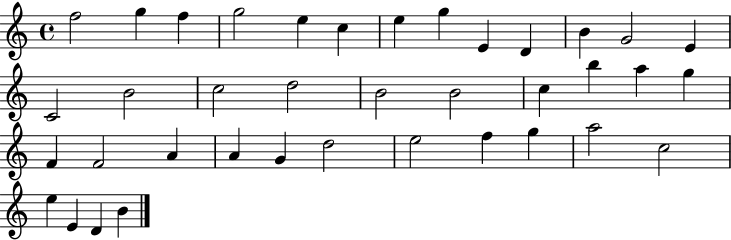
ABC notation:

X:1
T:
M:C
L:1/8
K:C
f4 g2 f2 | g4 e2 c2 | e2 g2 E2 D2 | B2 G4 E2 |
C4 B4 | c4 d4 | B4 B4 | c2 b2 a2 g2 |
F2 F4 A2 | A2 G2 d4 | e4 f2 g2 | a4 c4 |
e2 E2 D2 B2 |]